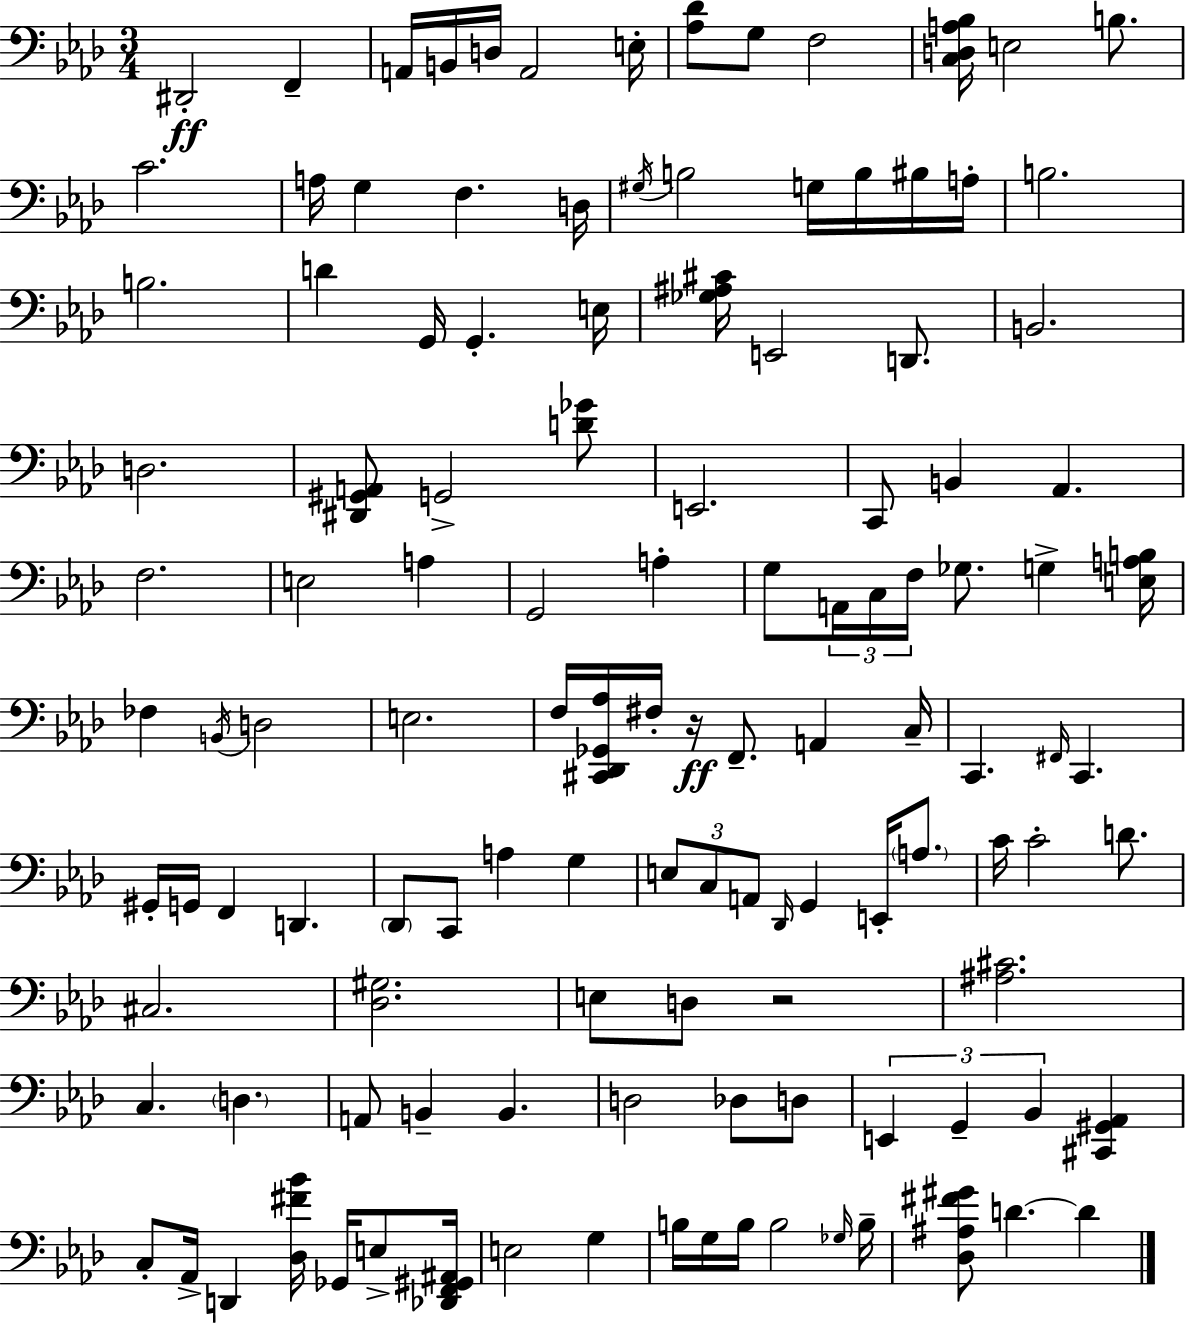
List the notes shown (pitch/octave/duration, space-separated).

D#2/h F2/q A2/s B2/s D3/s A2/h E3/s [Ab3,Db4]/e G3/e F3/h [C3,D3,A3,Bb3]/s E3/h B3/e. C4/h. A3/s G3/q F3/q. D3/s {G#3/s} B3/h G3/s B3/s B#3/s A3/s B3/h. B3/h. D4/q G2/s G2/q. E3/s [Gb3,A#3,C#4]/s E2/h D2/e. B2/h. D3/h. [D#2,G#2,A2]/e G2/h [D4,Gb4]/e E2/h. C2/e B2/q Ab2/q. F3/h. E3/h A3/q G2/h A3/q G3/e 3(A2/s C3/s F3/s) Gb3/e. G3/q [E3,A3,B3]/s Fb3/q {B2/s} D3/h E3/h. F3/s [C#2,Db2,Gb2,Ab3]/s F#3/s R/s F2/e. A2/q C3/s C2/q. {F#2/s} C2/q. G#2/s G2/s F2/q D2/q. Db2/e C2/e A3/q G3/q 3(E3/e C3/e A2/e) {Db2/s} G2/q E2/s A3/e. C4/s C4/h D4/e. C#3/h. [Db3,G#3]/h. E3/e D3/e R/h [A#3,C#4]/h. C3/q. D3/q. A2/e B2/q B2/q. D3/h Db3/e D3/e 3(E2/q G2/q Bb2/q) [C#2,G#2,Ab2]/q C3/e Ab2/s D2/q [Db3,F#4,Bb4]/s Gb2/s E3/e [Db2,F2,G#2,A#2]/s E3/h G3/q B3/s G3/s B3/s B3/h {Gb3/s} B3/s [Db3,A#3,F#4,G#4]/e D4/q. D4/q